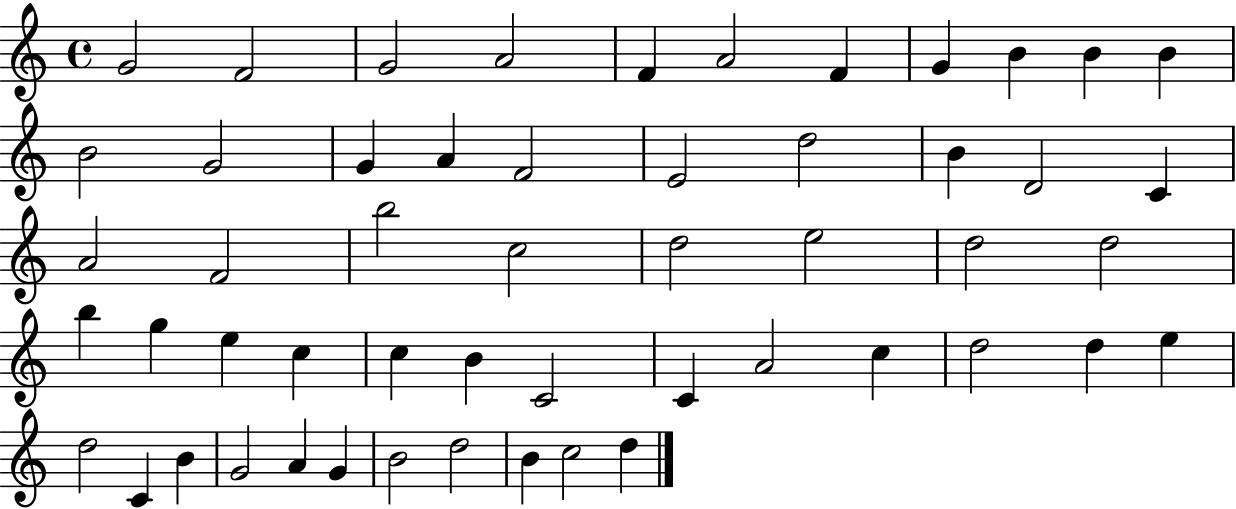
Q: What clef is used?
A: treble